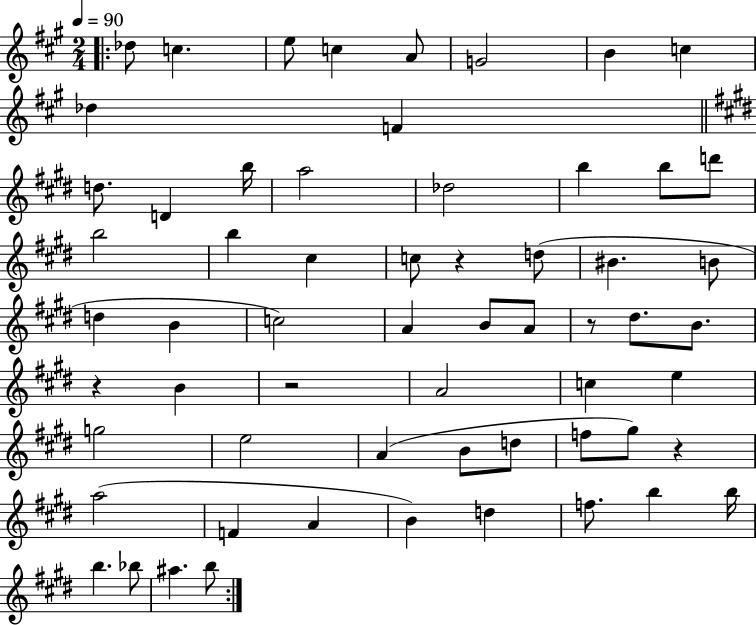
X:1
T:
M:2/4
L:1/8
Q:1/4=90
K:A
|: _d =c3 | e =c2 A | =G4 | B2 =c2 |
_d2 =F2 ||
K:E
=d3/2 =D2 b/2 | a4 | _d4 | b2 b =d' |
b4 | b2 c2 | =c z2 (=d | ^B3 =B |
=d2 B2 | =c4) | A2 B A | z d3/2 B3/2 |
z2 B2 | z4 | A4 | =c2 e2 |
=g4 | e4 | (A2 B =d | =f g) z2 |
(a4 | =F2 A2 | B2) =d2 | =f3/2 b2 b/2 |
b3 _b | ^a3 b :|